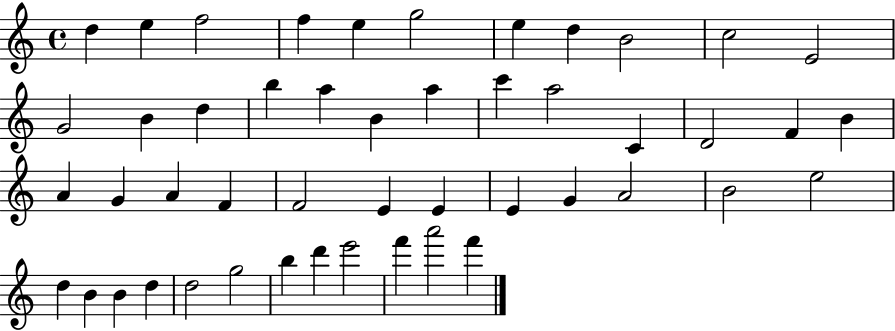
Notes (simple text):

D5/q E5/q F5/h F5/q E5/q G5/h E5/q D5/q B4/h C5/h E4/h G4/h B4/q D5/q B5/q A5/q B4/q A5/q C6/q A5/h C4/q D4/h F4/q B4/q A4/q G4/q A4/q F4/q F4/h E4/q E4/q E4/q G4/q A4/h B4/h E5/h D5/q B4/q B4/q D5/q D5/h G5/h B5/q D6/q E6/h F6/q A6/h F6/q